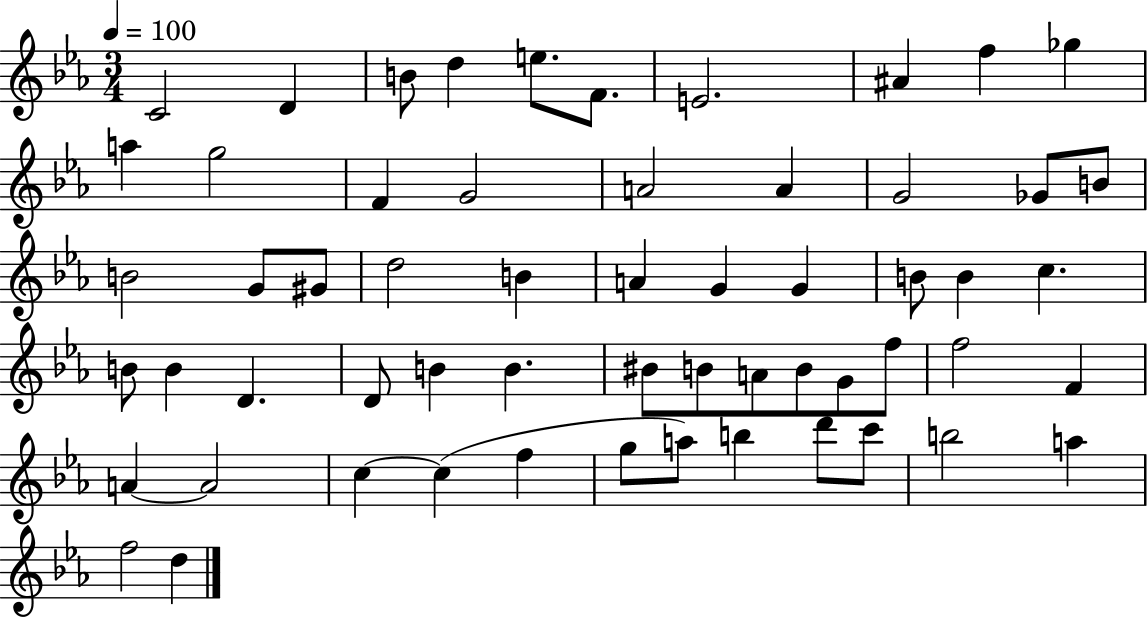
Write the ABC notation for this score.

X:1
T:
M:3/4
L:1/8
Q:1/4=100
K:Eb
C4 D2 | =B d2 =e3/2 F3/2 | =E6 | ^A2 f2 _g2 |
=a2 g4 | F2 G4 | =A4 =A2 | G4 _G =B |
=B4 G ^G | d4 =B2 | =A2 G2 G2 | =B =B2 c3 |
=B =B2 D3 | D =B2 =B3 | ^B =B =A =B G f | f4 F2 |
=A2- =A4 | c2- (c2 f2 | g =a) =b2 d' c' | =b4 =a2 |
f4 d2 |]